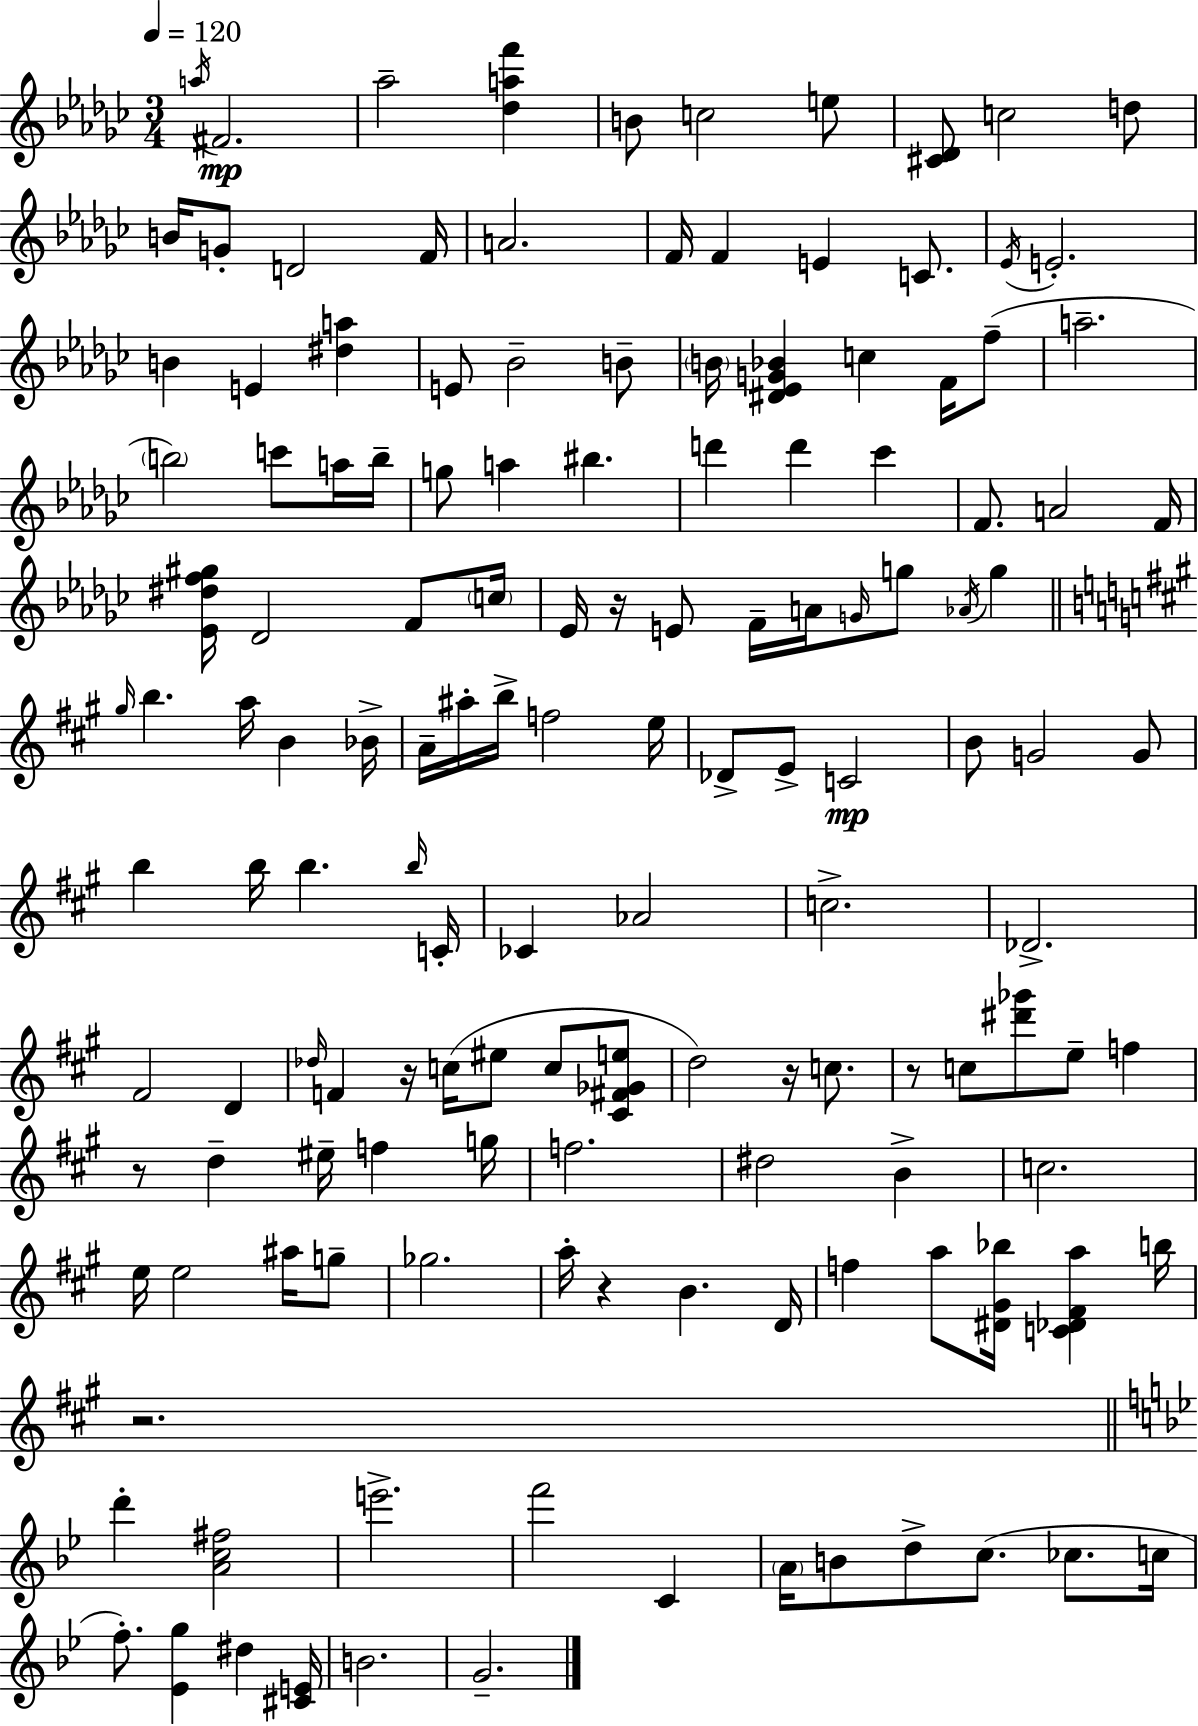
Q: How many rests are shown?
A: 7